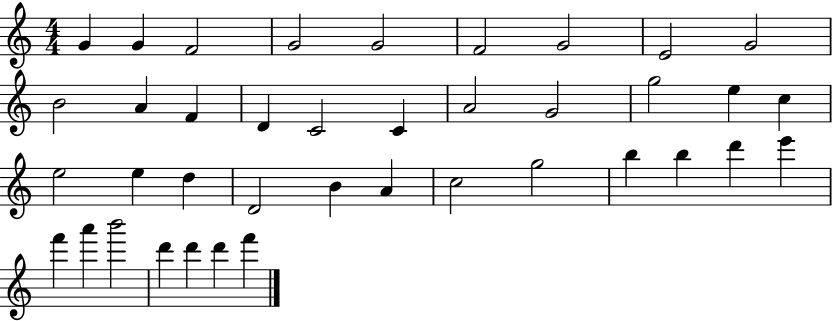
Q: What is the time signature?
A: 4/4